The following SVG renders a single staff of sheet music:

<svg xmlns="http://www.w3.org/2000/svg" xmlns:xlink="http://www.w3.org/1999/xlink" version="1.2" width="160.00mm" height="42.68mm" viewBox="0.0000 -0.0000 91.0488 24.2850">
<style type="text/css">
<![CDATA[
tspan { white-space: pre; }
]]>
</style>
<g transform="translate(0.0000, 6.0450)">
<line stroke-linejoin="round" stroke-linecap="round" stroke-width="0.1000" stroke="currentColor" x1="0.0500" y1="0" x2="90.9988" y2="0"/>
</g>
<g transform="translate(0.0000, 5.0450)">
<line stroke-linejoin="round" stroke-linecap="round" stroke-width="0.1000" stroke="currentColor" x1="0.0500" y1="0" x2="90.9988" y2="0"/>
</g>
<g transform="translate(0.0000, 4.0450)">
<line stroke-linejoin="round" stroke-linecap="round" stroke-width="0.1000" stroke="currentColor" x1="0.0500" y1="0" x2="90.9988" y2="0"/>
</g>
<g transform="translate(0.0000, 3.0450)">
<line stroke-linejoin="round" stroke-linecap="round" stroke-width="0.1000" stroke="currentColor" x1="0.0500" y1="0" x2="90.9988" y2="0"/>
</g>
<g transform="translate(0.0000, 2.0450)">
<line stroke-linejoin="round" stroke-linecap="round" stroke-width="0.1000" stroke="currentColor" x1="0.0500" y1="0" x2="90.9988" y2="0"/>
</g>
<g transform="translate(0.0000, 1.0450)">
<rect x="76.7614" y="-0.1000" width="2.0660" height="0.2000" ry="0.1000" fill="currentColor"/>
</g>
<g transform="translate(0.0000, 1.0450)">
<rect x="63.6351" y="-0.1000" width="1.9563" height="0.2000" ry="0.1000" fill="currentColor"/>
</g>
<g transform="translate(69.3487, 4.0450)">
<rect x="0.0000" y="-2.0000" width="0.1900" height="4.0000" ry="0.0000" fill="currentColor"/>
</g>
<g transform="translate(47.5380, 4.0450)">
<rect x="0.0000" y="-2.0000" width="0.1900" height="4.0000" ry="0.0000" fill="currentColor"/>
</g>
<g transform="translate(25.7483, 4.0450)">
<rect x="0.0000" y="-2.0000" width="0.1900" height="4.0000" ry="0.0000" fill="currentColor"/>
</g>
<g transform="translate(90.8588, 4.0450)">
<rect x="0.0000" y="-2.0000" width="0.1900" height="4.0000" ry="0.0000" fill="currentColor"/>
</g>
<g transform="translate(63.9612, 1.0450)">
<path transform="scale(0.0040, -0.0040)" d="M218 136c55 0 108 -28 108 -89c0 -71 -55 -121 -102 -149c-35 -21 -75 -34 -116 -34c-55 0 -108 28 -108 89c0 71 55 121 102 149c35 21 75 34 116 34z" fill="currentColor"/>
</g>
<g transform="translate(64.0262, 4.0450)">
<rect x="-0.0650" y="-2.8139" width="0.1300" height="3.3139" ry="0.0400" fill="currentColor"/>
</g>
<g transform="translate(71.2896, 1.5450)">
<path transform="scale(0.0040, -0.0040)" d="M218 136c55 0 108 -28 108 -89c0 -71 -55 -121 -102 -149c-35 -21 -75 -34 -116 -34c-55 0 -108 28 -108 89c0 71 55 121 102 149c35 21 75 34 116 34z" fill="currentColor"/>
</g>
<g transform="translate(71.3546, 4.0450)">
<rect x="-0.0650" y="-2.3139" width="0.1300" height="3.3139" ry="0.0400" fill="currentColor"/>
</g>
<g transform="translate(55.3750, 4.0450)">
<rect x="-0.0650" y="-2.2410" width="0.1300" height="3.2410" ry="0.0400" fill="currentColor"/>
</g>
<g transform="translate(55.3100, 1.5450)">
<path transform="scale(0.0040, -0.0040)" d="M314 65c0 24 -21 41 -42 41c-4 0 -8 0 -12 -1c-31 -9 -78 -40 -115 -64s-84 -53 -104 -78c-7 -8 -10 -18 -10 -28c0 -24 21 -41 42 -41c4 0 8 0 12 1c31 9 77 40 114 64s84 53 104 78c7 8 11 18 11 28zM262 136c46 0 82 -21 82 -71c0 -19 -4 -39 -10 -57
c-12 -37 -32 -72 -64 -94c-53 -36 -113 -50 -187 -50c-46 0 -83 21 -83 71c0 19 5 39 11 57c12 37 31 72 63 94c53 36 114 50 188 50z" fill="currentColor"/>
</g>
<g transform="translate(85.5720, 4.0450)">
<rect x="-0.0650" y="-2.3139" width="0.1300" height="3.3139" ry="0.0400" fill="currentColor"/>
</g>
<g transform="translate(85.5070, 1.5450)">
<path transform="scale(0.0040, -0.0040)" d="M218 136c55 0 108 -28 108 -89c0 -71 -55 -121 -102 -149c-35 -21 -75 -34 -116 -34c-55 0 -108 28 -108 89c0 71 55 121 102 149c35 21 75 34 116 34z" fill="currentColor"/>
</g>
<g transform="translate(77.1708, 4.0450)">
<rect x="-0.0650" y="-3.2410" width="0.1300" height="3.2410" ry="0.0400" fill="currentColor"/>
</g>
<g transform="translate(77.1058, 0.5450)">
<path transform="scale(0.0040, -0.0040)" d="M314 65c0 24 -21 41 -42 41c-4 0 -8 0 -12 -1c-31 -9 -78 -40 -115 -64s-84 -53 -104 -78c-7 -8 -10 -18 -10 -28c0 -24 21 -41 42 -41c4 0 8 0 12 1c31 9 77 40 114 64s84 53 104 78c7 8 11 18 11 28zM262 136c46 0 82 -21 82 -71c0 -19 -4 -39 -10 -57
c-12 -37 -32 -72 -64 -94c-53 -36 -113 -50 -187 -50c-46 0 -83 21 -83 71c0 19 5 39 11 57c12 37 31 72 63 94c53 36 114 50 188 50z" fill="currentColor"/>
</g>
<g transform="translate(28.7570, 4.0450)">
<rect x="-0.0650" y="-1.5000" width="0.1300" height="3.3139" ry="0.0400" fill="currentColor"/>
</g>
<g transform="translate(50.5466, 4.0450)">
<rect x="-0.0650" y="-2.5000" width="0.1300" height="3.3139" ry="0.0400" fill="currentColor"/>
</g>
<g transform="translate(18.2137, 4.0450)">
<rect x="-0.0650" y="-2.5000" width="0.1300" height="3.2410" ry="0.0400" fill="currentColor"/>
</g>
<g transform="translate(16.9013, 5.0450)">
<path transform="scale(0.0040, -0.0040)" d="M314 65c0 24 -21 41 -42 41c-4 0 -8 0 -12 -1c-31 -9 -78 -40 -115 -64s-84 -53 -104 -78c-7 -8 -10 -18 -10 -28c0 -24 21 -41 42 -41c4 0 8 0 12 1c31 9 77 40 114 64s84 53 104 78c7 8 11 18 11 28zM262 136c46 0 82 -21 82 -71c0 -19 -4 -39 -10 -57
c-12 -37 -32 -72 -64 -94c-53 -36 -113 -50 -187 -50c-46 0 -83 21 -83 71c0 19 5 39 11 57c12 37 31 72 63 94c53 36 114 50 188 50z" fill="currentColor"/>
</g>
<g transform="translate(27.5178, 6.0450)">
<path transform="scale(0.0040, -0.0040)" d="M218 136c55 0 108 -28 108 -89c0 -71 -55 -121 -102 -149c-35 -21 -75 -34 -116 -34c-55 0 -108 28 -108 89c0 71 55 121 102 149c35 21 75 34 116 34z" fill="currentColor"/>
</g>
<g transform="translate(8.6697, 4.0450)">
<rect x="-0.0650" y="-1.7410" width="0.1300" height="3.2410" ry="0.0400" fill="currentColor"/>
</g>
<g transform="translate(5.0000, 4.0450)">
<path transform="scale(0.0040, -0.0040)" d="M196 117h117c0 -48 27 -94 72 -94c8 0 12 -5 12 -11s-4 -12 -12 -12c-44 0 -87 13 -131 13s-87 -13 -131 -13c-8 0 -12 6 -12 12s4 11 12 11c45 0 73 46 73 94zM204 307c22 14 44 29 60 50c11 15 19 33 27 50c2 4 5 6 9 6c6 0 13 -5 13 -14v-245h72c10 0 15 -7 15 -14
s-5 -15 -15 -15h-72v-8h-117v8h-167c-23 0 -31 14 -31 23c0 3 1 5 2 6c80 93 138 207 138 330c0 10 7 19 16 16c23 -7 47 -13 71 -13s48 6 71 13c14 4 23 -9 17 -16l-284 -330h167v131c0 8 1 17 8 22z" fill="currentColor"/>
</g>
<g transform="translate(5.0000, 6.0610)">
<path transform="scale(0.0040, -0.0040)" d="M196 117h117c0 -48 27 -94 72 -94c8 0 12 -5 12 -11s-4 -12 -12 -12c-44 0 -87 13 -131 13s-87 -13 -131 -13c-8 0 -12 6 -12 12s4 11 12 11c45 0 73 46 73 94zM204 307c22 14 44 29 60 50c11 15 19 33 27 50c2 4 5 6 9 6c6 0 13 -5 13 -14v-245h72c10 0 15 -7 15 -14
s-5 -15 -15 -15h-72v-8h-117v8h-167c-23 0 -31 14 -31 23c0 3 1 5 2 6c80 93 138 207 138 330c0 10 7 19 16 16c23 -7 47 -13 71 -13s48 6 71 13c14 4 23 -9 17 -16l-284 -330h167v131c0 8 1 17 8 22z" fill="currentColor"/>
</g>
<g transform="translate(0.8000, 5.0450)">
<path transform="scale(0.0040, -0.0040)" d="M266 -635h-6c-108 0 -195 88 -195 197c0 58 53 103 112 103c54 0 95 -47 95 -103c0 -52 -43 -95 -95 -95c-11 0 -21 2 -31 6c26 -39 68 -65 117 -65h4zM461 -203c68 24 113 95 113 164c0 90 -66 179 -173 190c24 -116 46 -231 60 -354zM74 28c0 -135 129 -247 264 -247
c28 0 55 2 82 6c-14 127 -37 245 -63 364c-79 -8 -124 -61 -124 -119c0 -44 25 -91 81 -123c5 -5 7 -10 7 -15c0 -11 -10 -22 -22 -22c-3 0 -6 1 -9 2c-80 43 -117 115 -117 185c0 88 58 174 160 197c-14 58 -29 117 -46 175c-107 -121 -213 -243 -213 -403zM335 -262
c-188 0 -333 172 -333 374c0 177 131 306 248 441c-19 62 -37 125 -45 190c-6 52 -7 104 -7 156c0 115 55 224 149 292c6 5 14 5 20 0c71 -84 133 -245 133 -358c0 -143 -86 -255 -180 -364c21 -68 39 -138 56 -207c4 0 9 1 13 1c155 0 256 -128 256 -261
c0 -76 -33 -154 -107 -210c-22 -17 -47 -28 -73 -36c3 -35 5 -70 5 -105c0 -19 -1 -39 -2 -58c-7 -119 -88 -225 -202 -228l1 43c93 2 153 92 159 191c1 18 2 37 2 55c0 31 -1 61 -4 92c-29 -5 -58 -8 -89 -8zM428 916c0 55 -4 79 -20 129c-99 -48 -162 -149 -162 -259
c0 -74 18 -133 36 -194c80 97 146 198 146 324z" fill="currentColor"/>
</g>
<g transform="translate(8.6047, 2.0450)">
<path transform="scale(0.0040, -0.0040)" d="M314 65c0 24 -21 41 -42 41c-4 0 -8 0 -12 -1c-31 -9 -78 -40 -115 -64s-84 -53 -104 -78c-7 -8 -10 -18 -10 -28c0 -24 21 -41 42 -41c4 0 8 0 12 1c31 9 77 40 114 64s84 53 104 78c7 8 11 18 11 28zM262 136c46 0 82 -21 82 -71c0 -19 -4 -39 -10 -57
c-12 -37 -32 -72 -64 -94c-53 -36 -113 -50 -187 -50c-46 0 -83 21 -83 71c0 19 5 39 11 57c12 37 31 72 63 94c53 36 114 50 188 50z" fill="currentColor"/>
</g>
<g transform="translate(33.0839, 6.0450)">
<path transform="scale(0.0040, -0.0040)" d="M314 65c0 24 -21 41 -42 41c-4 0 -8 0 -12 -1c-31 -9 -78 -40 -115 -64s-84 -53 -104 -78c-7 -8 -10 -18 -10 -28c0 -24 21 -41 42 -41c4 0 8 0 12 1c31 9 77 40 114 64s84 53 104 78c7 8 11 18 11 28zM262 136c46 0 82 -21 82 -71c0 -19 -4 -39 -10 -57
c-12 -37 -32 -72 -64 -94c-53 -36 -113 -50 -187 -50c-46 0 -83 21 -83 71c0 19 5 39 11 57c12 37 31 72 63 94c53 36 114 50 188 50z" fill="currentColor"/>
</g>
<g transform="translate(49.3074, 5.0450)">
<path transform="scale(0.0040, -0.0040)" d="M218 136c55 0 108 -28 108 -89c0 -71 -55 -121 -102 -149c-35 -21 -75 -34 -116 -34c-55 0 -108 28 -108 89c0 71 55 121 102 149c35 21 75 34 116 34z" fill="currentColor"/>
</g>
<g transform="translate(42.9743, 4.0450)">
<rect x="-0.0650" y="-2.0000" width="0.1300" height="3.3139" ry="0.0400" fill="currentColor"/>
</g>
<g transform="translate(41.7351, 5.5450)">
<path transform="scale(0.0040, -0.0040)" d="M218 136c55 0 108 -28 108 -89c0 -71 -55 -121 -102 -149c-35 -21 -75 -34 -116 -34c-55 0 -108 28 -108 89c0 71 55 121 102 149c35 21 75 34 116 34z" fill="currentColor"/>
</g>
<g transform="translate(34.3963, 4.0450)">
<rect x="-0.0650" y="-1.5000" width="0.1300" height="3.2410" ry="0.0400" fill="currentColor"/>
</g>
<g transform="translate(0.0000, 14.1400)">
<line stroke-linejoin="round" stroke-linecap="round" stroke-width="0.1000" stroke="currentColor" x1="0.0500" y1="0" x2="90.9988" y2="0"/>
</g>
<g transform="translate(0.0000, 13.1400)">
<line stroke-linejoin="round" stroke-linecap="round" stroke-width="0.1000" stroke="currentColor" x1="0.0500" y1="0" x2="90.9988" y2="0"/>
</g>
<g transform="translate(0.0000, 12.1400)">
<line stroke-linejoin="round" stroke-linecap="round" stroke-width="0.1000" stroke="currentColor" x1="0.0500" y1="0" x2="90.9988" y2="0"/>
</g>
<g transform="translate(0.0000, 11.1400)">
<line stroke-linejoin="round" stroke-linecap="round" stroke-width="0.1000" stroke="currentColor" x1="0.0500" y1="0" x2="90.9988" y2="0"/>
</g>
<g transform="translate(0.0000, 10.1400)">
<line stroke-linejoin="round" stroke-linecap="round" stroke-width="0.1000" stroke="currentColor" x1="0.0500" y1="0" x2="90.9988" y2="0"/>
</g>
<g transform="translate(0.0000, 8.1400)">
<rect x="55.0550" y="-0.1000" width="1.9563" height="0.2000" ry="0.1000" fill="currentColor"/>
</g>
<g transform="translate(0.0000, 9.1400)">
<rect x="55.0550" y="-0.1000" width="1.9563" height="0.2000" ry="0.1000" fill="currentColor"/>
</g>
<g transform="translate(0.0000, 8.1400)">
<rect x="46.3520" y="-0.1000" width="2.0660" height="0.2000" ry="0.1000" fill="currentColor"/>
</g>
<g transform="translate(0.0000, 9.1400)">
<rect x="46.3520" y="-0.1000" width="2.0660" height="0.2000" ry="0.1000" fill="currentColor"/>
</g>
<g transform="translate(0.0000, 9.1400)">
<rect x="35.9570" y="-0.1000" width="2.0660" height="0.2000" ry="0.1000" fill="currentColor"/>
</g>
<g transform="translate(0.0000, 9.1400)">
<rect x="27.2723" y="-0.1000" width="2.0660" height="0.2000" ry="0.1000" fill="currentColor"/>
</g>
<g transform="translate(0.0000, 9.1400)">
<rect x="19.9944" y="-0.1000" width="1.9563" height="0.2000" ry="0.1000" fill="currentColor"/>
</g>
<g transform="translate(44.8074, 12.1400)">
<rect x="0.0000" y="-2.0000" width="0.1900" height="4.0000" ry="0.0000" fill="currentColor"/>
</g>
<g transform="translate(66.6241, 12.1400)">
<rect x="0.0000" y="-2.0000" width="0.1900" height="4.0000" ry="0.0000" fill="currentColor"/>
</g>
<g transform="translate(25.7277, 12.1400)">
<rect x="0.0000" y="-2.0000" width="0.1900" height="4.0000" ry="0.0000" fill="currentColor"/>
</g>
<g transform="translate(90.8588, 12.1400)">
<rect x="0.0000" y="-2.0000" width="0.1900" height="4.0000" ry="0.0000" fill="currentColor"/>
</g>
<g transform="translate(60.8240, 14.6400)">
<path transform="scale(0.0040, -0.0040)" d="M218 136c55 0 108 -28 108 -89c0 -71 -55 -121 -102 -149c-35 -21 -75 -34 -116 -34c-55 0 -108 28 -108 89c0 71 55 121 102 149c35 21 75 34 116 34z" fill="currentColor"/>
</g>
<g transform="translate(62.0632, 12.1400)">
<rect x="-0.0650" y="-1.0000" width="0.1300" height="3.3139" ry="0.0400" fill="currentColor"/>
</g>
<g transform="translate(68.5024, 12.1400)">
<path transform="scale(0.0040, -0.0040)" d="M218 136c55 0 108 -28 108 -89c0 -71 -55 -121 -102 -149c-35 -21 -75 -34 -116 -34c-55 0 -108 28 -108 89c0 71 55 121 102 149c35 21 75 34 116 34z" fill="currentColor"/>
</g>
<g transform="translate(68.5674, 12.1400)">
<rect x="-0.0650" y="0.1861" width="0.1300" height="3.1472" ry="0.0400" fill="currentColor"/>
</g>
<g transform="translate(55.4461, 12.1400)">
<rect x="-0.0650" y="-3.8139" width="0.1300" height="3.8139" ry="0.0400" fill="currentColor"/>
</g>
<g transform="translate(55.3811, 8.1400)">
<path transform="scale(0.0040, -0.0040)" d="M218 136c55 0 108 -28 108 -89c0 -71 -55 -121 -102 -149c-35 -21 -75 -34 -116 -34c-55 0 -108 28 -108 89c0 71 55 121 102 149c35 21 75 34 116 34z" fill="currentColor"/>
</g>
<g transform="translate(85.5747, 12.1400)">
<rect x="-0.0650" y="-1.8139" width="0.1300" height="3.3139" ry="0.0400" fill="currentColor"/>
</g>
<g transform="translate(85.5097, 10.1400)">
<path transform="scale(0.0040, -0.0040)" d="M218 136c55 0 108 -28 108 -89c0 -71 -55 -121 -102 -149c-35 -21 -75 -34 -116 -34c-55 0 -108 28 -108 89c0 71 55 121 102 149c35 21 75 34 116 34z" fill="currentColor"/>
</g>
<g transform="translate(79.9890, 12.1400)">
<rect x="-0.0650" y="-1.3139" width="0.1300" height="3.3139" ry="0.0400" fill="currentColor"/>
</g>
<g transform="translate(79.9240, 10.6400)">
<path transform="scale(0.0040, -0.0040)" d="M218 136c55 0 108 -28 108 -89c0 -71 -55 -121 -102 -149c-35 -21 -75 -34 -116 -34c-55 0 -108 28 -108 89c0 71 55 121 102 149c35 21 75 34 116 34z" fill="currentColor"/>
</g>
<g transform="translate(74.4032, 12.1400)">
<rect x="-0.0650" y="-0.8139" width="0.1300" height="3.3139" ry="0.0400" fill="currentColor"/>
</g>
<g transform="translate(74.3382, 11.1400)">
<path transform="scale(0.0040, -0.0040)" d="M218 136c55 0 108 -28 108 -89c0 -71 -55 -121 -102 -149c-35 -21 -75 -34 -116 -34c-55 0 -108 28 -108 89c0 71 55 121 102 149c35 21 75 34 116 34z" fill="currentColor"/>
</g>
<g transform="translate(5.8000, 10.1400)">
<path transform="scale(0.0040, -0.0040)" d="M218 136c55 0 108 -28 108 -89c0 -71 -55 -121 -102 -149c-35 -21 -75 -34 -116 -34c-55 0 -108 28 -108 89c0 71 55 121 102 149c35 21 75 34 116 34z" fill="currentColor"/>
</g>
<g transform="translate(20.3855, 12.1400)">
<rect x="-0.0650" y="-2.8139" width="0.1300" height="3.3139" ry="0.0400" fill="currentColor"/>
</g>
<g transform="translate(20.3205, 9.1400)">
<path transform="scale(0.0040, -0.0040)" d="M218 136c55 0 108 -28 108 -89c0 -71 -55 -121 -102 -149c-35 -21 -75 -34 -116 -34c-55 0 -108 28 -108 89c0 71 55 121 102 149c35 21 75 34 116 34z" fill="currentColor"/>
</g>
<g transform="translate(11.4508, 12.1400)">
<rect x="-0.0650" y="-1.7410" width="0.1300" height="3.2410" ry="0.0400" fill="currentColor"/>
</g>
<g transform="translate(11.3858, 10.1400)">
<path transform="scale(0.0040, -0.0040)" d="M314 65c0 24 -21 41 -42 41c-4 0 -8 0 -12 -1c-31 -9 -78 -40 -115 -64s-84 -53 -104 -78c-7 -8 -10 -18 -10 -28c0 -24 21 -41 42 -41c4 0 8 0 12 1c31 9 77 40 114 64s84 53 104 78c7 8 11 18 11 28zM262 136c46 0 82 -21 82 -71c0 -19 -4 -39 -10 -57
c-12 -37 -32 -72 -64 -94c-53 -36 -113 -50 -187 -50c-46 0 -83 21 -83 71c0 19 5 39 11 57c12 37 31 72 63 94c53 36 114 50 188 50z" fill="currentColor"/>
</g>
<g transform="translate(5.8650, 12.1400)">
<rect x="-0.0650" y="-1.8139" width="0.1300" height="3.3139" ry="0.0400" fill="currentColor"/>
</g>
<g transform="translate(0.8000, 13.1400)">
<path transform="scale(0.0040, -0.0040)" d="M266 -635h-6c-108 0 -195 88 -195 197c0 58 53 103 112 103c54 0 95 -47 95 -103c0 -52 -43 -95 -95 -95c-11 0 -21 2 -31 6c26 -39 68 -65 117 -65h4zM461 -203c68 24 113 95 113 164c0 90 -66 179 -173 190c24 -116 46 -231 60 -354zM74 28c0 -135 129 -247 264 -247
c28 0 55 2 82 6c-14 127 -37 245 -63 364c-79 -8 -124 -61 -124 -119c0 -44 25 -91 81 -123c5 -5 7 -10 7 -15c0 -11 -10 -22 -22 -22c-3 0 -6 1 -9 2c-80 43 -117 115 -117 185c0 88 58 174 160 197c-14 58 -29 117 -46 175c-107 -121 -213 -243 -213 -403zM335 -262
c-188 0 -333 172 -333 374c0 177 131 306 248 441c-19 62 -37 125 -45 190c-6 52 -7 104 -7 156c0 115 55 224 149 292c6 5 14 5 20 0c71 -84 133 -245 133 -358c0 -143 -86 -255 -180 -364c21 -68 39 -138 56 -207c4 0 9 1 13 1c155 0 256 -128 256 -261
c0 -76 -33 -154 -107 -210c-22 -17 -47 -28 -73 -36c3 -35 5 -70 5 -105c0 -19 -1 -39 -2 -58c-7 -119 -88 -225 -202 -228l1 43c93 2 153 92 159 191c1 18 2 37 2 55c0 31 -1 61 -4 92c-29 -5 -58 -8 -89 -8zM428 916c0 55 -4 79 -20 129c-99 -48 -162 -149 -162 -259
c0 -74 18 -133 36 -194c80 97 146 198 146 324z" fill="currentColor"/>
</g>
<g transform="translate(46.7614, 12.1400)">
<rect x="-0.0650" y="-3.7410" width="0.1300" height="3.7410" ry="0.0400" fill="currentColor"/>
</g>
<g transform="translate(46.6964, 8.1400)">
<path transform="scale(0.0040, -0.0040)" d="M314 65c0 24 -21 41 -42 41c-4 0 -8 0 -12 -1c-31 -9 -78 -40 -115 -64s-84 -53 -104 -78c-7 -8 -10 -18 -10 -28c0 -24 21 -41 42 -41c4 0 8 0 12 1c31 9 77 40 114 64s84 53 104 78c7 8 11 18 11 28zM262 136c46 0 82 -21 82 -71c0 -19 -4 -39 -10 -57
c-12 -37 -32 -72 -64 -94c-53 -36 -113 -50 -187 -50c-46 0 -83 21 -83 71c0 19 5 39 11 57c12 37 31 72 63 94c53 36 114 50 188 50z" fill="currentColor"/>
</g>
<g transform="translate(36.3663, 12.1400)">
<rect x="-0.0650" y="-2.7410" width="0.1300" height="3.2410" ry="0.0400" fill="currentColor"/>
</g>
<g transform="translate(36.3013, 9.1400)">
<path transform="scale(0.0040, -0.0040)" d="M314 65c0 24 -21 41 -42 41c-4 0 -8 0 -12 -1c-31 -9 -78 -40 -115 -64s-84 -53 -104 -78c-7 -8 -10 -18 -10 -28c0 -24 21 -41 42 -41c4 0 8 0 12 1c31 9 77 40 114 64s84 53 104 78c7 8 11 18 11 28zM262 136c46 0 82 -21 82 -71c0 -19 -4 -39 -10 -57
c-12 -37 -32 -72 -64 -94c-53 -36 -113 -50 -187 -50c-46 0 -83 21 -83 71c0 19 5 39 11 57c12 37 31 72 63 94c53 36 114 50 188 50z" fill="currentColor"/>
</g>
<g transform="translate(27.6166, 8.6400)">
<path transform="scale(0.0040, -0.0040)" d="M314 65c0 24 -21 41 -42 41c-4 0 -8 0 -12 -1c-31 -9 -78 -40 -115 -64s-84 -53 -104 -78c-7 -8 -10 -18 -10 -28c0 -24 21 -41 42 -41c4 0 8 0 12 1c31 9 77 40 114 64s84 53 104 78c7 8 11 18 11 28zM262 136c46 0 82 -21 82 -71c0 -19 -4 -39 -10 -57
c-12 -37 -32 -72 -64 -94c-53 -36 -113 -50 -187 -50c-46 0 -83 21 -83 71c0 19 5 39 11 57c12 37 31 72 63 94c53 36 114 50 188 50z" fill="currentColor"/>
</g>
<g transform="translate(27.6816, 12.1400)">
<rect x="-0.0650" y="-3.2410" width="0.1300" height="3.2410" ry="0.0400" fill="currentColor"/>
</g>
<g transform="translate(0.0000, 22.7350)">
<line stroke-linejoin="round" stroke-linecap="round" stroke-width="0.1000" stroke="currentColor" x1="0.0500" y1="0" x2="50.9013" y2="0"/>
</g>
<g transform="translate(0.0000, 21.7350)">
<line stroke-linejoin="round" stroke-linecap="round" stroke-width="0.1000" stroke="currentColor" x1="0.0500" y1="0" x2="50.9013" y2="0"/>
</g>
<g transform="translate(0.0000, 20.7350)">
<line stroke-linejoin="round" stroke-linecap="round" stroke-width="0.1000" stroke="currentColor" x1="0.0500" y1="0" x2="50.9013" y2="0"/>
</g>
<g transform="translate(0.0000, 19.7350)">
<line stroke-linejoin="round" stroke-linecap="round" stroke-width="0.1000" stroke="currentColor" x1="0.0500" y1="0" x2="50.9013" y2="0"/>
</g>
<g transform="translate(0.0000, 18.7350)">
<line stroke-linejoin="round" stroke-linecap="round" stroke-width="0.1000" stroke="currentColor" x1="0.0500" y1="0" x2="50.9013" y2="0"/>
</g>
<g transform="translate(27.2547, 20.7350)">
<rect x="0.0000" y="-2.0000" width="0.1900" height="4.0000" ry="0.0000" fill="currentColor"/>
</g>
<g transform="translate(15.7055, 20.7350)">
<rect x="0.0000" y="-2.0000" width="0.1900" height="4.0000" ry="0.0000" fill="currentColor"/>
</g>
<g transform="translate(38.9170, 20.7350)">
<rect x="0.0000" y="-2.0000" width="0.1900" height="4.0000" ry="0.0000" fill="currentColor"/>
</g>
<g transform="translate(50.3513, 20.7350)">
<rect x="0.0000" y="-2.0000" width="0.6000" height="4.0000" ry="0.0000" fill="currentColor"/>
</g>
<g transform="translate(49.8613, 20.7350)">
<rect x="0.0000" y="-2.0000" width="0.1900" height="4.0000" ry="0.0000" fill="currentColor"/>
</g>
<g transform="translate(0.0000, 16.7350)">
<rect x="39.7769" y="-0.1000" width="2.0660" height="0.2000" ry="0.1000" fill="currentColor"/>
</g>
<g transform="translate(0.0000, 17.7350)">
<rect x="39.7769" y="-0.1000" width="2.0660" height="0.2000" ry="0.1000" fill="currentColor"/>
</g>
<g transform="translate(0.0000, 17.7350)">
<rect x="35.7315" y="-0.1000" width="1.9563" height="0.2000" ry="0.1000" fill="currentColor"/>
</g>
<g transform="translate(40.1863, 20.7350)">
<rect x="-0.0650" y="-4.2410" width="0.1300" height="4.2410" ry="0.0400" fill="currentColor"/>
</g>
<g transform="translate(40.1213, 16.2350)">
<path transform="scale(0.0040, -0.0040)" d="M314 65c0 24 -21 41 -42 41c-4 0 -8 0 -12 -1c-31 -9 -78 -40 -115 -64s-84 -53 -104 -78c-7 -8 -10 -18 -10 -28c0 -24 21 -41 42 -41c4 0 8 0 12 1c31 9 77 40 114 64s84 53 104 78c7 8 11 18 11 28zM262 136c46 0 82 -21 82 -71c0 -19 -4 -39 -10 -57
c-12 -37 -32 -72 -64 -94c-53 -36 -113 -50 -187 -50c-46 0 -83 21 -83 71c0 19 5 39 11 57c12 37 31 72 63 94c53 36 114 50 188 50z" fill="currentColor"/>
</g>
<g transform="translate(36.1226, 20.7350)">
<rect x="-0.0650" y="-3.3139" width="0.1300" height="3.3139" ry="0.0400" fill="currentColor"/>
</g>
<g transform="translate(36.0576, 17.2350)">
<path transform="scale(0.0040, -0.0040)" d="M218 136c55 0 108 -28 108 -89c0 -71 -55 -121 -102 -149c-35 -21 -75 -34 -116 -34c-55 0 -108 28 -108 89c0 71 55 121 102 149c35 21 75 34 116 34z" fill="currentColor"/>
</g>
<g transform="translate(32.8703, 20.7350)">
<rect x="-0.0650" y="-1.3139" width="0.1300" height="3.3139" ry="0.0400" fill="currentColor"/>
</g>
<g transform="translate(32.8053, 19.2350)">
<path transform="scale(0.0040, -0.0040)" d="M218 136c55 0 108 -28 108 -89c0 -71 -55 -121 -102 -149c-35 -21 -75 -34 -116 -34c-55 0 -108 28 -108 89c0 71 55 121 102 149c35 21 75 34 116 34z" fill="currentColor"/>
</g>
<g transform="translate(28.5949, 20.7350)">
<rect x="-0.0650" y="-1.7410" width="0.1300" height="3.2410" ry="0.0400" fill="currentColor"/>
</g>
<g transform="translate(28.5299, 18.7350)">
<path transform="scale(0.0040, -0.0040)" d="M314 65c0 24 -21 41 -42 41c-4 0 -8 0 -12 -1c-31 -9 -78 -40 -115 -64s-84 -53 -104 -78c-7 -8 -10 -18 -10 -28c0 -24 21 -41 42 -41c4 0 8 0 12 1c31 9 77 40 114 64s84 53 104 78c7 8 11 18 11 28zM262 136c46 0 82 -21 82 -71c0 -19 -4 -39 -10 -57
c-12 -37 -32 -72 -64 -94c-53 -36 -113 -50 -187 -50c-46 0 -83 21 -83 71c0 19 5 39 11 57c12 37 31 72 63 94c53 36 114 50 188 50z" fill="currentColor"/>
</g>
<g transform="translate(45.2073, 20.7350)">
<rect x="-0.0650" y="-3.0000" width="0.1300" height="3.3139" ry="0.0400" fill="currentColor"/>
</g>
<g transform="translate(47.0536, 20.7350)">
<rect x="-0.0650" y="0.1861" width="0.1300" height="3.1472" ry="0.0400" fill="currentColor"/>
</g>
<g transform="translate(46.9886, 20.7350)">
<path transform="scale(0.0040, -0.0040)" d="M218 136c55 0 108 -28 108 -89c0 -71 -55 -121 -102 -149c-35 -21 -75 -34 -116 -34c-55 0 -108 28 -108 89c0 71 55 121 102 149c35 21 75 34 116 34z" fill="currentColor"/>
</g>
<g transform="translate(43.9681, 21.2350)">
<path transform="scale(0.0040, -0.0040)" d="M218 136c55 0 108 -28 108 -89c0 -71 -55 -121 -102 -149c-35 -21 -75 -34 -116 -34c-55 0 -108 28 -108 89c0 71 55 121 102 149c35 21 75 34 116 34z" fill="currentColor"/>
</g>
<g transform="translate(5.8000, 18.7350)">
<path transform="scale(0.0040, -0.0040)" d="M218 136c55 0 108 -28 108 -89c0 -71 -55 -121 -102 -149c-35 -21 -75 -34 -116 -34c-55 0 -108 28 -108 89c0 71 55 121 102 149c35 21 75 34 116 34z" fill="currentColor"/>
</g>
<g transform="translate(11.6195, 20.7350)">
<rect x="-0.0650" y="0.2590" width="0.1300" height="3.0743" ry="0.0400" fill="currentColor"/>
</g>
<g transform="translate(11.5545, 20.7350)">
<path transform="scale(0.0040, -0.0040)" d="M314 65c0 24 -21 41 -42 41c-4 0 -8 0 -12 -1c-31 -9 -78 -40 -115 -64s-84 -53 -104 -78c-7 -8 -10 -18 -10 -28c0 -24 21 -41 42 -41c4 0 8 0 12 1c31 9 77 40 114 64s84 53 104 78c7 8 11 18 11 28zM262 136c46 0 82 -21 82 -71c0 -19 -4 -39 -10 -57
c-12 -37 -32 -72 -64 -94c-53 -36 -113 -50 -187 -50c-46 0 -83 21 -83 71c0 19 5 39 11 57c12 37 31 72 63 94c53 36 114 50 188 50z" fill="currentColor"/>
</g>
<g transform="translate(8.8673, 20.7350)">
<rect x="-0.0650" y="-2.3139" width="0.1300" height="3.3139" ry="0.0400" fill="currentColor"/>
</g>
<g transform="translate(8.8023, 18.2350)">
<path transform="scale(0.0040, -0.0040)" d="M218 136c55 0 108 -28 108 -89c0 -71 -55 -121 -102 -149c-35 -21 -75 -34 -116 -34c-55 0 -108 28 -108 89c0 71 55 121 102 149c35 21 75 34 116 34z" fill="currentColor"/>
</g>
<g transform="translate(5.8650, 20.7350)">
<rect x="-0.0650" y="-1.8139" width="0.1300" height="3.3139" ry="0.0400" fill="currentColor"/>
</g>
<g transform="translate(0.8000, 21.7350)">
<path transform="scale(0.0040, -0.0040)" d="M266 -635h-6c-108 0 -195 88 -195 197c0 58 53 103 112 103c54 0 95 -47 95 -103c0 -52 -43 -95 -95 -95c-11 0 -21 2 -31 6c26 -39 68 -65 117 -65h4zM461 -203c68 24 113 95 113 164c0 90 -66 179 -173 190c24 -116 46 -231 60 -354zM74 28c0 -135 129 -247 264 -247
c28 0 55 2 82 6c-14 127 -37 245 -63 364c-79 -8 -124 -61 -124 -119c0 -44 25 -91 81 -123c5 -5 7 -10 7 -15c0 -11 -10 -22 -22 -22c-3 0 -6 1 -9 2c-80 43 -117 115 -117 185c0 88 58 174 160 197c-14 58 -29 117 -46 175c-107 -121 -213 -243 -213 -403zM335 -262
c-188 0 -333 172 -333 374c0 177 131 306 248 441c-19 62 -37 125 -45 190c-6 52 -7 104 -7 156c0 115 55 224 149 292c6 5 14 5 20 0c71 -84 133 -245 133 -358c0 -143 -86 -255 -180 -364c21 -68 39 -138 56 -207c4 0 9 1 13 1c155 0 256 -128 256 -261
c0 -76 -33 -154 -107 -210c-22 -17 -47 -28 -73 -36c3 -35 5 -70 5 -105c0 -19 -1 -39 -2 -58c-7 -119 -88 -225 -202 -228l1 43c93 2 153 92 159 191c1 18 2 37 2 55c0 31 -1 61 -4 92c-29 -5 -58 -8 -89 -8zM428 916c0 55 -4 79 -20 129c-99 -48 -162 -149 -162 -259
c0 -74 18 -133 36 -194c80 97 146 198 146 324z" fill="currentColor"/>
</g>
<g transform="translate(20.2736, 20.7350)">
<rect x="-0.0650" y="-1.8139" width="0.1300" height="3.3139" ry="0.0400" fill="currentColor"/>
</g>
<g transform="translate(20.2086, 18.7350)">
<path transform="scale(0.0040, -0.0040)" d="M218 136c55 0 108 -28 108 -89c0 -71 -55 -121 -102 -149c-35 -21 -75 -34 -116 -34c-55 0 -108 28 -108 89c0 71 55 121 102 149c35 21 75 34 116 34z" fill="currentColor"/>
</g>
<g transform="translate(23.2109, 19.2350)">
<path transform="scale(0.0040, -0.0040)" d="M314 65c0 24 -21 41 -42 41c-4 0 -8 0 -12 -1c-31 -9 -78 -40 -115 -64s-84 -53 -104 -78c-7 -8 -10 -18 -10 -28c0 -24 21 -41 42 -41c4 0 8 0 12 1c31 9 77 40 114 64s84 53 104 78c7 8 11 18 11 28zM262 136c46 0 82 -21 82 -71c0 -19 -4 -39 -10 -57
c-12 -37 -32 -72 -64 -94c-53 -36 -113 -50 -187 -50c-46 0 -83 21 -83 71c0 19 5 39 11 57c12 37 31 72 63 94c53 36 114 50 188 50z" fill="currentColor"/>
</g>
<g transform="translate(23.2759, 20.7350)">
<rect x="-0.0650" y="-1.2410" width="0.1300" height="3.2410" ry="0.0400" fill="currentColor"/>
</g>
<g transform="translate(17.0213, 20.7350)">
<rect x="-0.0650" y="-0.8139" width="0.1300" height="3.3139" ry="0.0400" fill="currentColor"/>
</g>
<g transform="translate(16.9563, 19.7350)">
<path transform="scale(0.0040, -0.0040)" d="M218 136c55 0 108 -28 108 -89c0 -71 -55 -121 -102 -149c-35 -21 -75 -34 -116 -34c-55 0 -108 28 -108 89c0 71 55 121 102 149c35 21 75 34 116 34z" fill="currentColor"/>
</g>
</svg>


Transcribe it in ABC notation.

X:1
T:
M:4/4
L:1/8
K:C
f4 G4 | E2 E4 F2 | G2 g4 a2 | g2 b4 g2 |
f2 f4 a2 | b4 a4 | c'4 c'2 D2 | B2 d2 e2 f2 |
f2 g2 B4 | d2 f2 e4 | f4 e2 b2 | d'4 A2 B2 |]